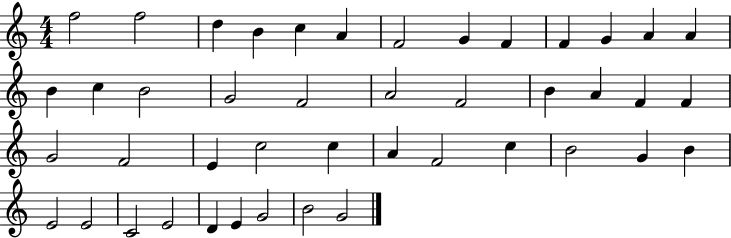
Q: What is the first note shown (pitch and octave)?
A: F5